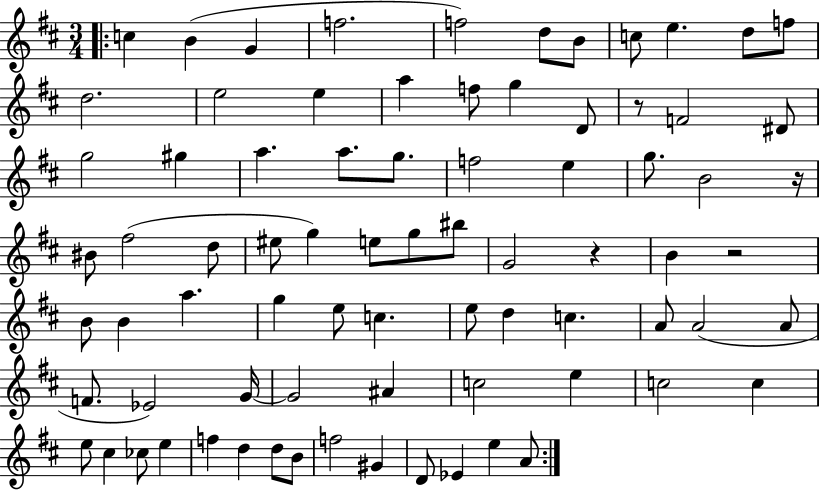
{
  \clef treble
  \numericTimeSignature
  \time 3/4
  \key d \major
  \repeat volta 2 { \bar ".|:" c''4 b'4( g'4 | f''2. | f''2) d''8 b'8 | c''8 e''4. d''8 f''8 | \break d''2. | e''2 e''4 | a''4 f''8 g''4 d'8 | r8 f'2 dis'8 | \break g''2 gis''4 | a''4. a''8. g''8. | f''2 e''4 | g''8. b'2 r16 | \break bis'8 fis''2( d''8 | eis''8 g''4) e''8 g''8 bis''8 | g'2 r4 | b'4 r2 | \break b'8 b'4 a''4. | g''4 e''8 c''4. | e''8 d''4 c''4. | a'8 a'2( a'8 | \break f'8. ees'2) g'16~ | g'2 ais'4 | c''2 e''4 | c''2 c''4 | \break e''8 cis''4 ces''8 e''4 | f''4 d''4 d''8 b'8 | f''2 gis'4 | d'8 ees'4 e''4 a'8 | \break }
}